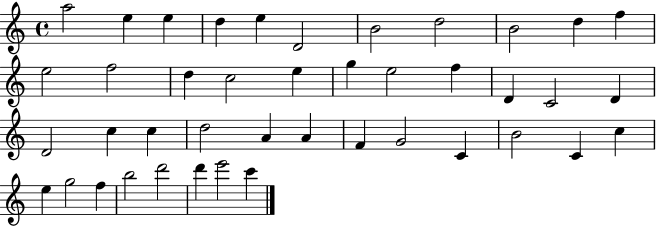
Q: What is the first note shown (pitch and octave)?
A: A5